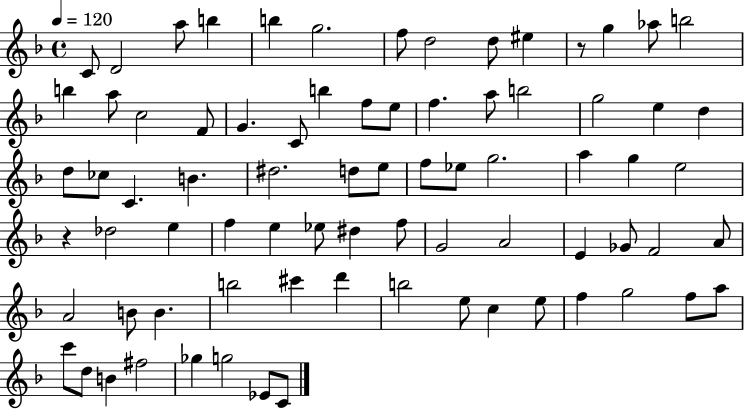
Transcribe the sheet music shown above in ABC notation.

X:1
T:
M:C
L:1/8
Q:1/4=120
K:F
C D4 a =b2 | =b2 g6 | f d4 d ^e2 | z g2 _a =b4 |
=b2 a c4 F | G3 C =b2 f e | f3 a =b4 | g4 e2 d2 |
d _c =C3 =B3 | ^d6 =d e | f _e g6 | a2 g2 e4 |
z2 _d4 e2 | f2 e2 _e ^d2 f | G4 A4 | E2 _G F4 A |
A4 =B =B3 | =b4 ^c'2 d'2 | =b4 e c2 e | f2 g4 f a |
c' d =B2 ^f4 | _g2 =g4 _E C |]